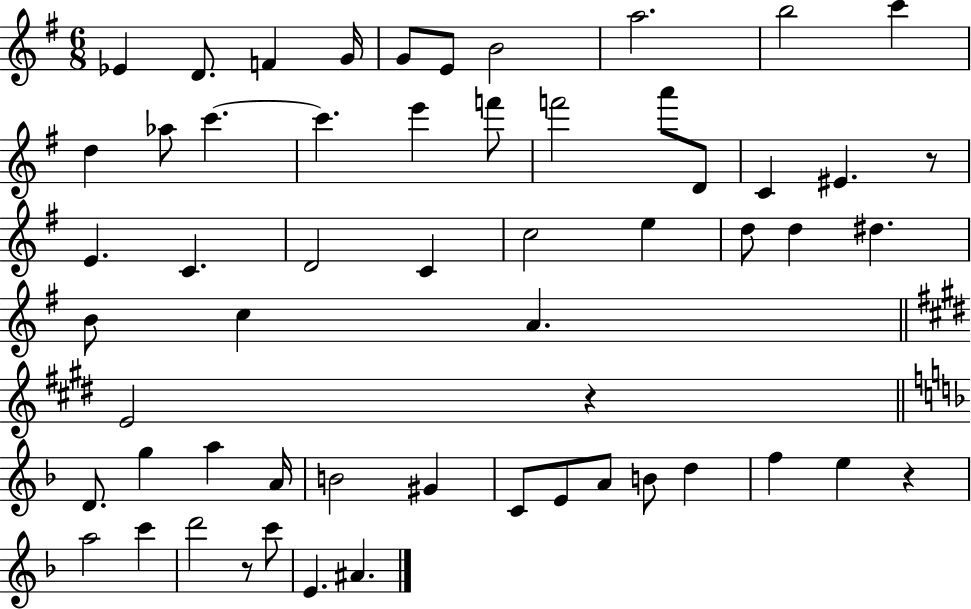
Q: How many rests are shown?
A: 4